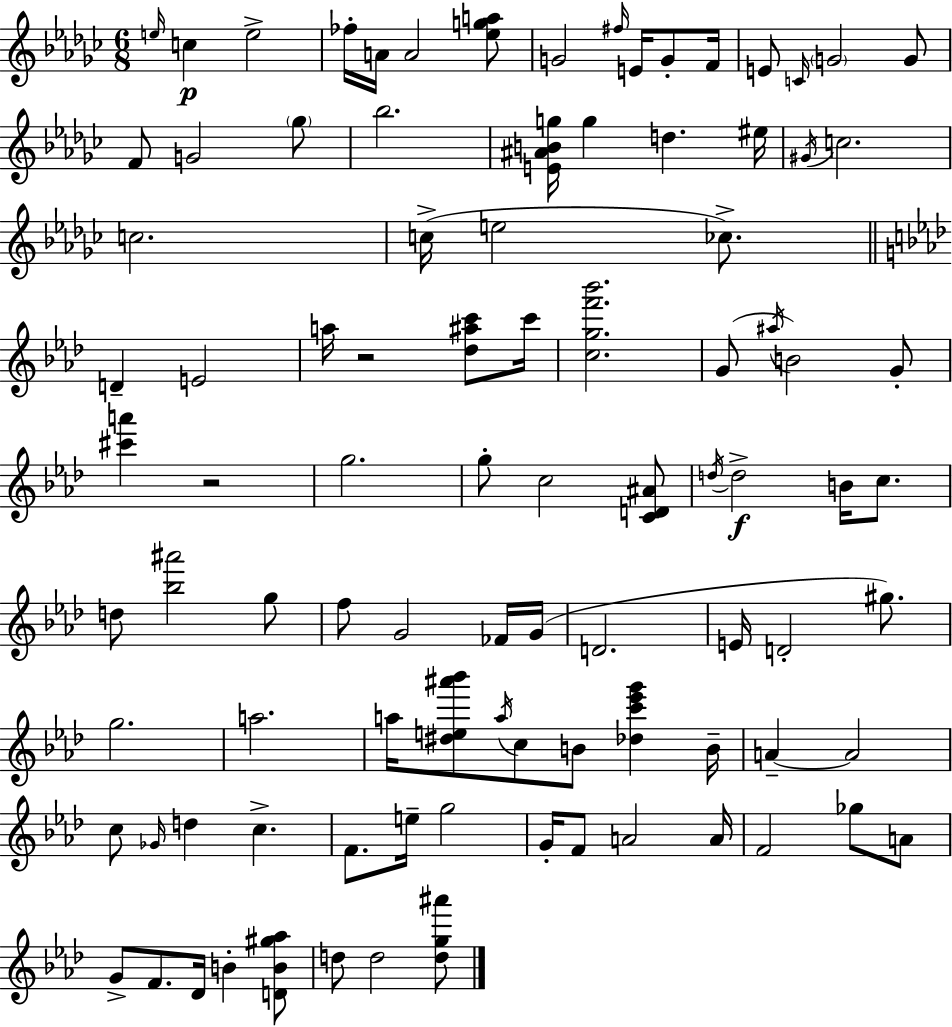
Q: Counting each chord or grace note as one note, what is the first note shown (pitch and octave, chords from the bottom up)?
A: E5